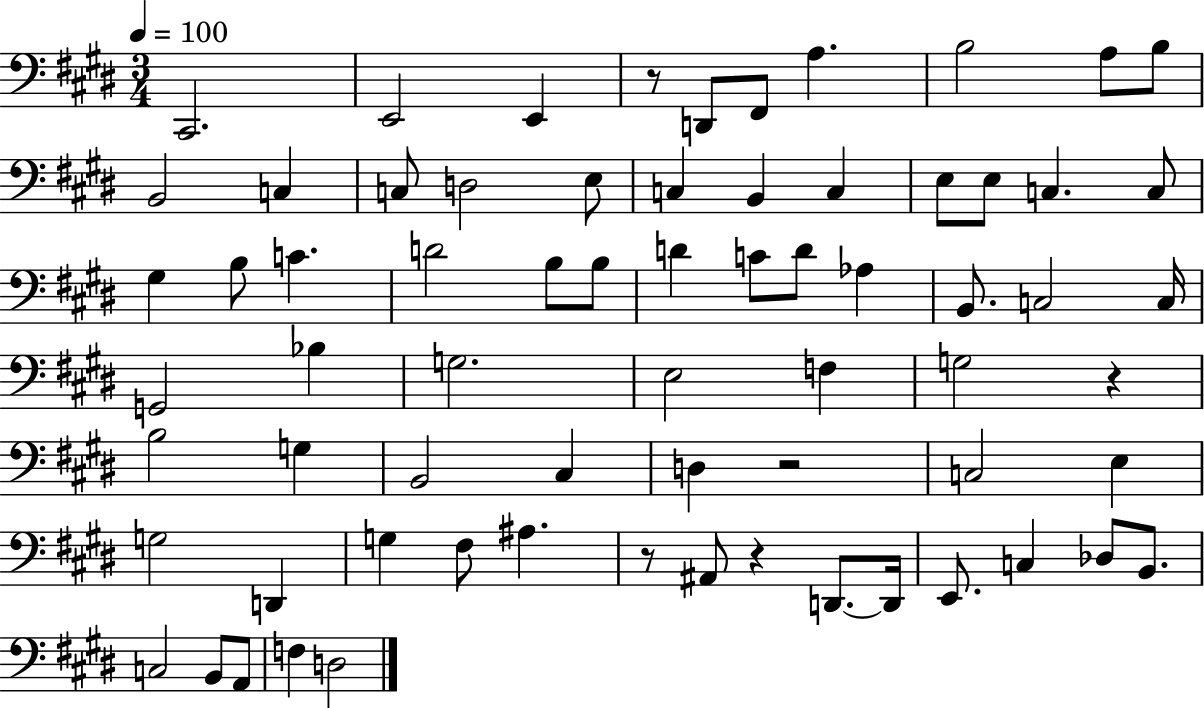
{
  \clef bass
  \numericTimeSignature
  \time 3/4
  \key e \major
  \tempo 4 = 100
  cis,2. | e,2 e,4 | r8 d,8 fis,8 a4. | b2 a8 b8 | \break b,2 c4 | c8 d2 e8 | c4 b,4 c4 | e8 e8 c4. c8 | \break gis4 b8 c'4. | d'2 b8 b8 | d'4 c'8 d'8 aes4 | b,8. c2 c16 | \break g,2 bes4 | g2. | e2 f4 | g2 r4 | \break b2 g4 | b,2 cis4 | d4 r2 | c2 e4 | \break g2 d,4 | g4 fis8 ais4. | r8 ais,8 r4 d,8.~ d,16 | e,8. c4 des8 b,8. | \break c2 b,8 a,8 | f4 d2 | \bar "|."
}